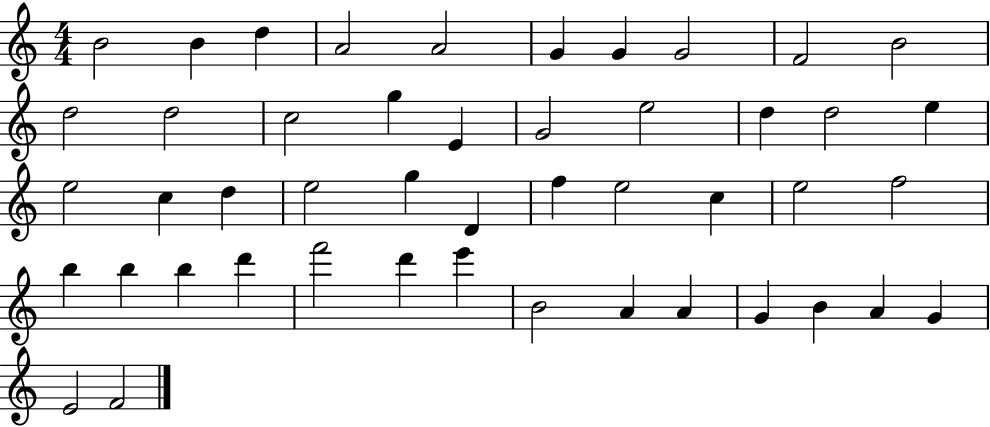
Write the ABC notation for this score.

X:1
T:
M:4/4
L:1/8
K:C
B4 B2 d2 | A4 A4 | G2 G2 G4 | F4 B4 |
d4 d4 | c4 g2 E2 | G4 e4 | d2 d4 e2 |
e4 c2 d2 | e4 g2 D2 | f2 e4 c2 | e4 f4 |
b2 b2 b2 d'2 | f'4 d'2 e'2 | B4 A2 A2 | G2 B2 A2 G2 |
E4 F4 |]